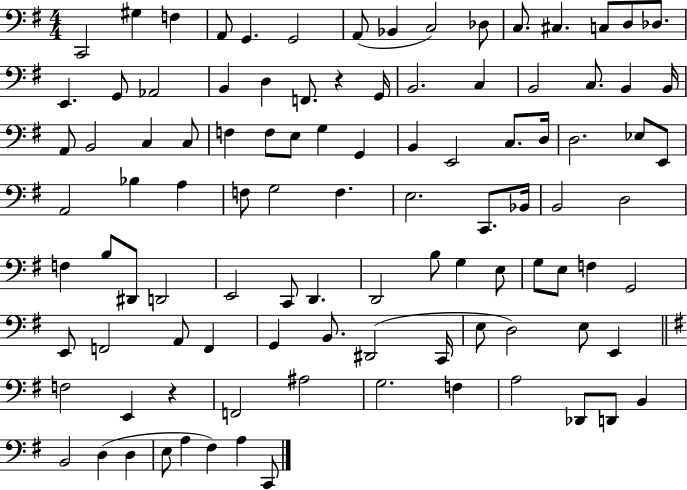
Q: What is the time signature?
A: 4/4